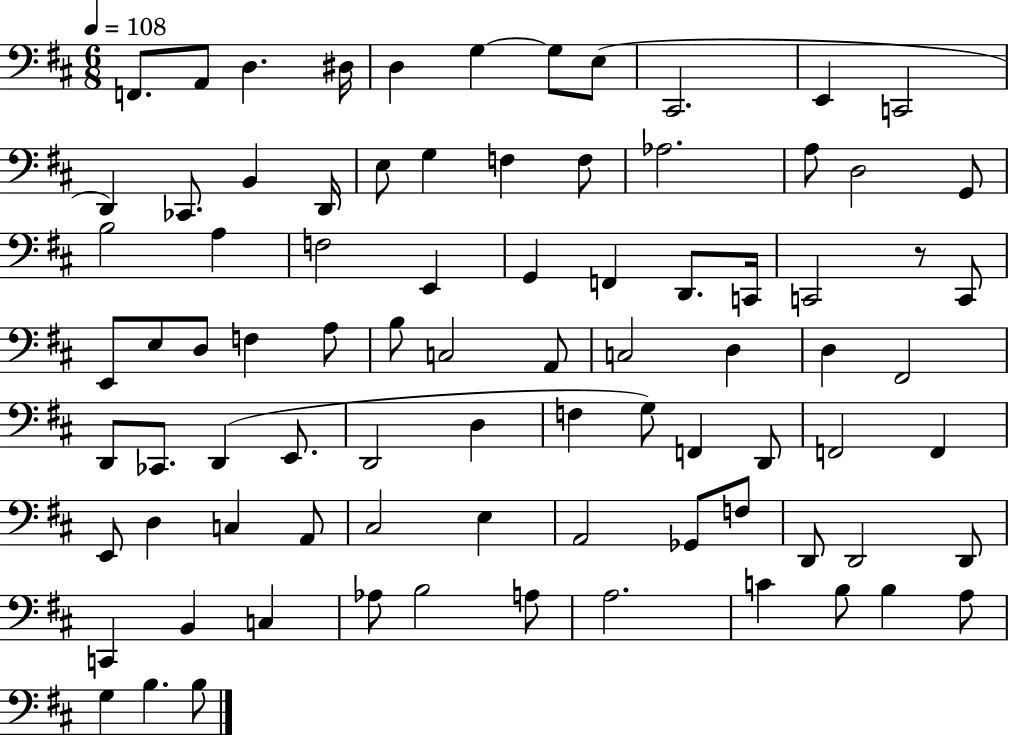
F2/e. A2/e D3/q. D#3/s D3/q G3/q G3/e E3/e C#2/h. E2/q C2/h D2/q Cb2/e. B2/q D2/s E3/e G3/q F3/q F3/e Ab3/h. A3/e D3/h G2/e B3/h A3/q F3/h E2/q G2/q F2/q D2/e. C2/s C2/h R/e C2/e E2/e E3/e D3/e F3/q A3/e B3/e C3/h A2/e C3/h D3/q D3/q F#2/h D2/e Cb2/e. D2/q E2/e. D2/h D3/q F3/q G3/e F2/q D2/e F2/h F2/q E2/e D3/q C3/q A2/e C#3/h E3/q A2/h Gb2/e F3/e D2/e D2/h D2/e C2/q B2/q C3/q Ab3/e B3/h A3/e A3/h. C4/q B3/e B3/q A3/e G3/q B3/q. B3/e